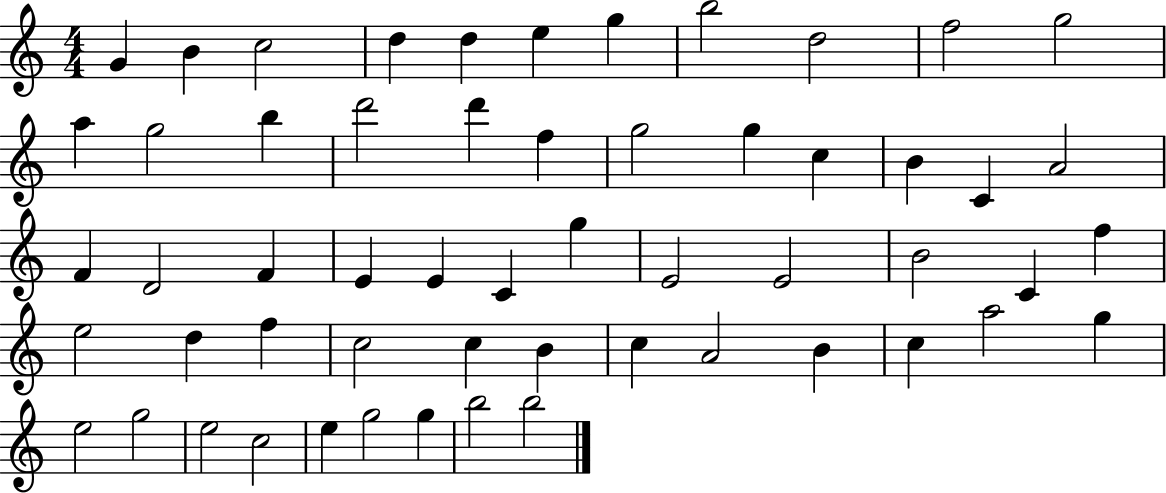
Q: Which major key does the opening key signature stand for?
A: C major